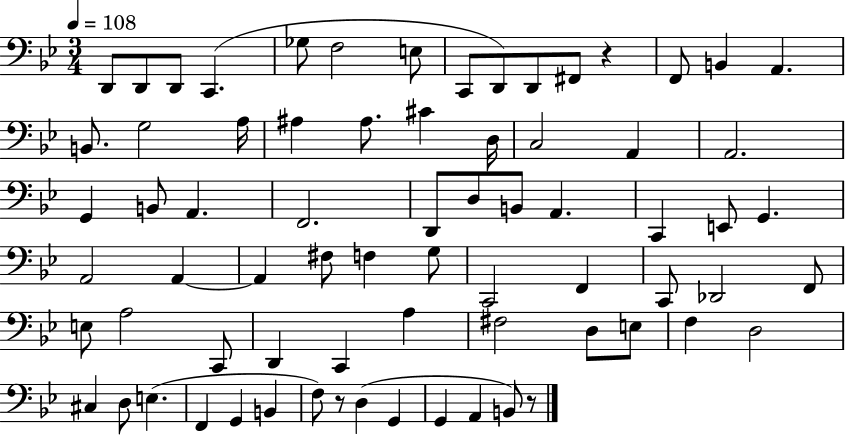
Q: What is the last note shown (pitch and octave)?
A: B2